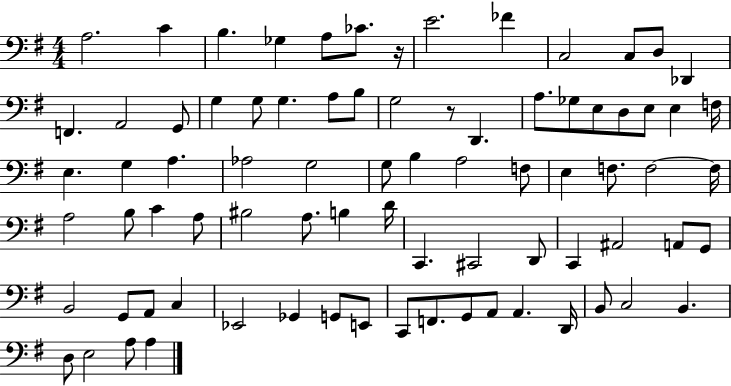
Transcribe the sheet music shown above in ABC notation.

X:1
T:
M:4/4
L:1/8
K:G clef=bass
A,6 C2 | B,3 _G,2 A, _C3/2 z/2 | E6 _F2 | C,4 C, D, _D,,2 |
=F,,3 A,,4 G,, | G,2 G, G,3 A, B, | G,4 z D,,3 | A,3/2 _G, E, D, E, E,2 =F,/2 |
E,3 G,2 A,3 | _A,4 G,4 | G, B,2 A,4 =F, | E,2 =F,3/2 =F,4- =F,/2 |
A,4 B, C2 A, | ^B,4 A,3/2 =B,2 D/2 | C,,3 ^C,,4 D,, | C,,2 ^A,,4 =A,, G,, |
B,,4 G,, A,, C,2 | _E,,4 _G,,2 =G,, =E,, | C,, =F,,3/2 G,, A,, A,,3 D,,/2 | B,, C,4 B,,3 |
D, E,4 A, A,2 |]